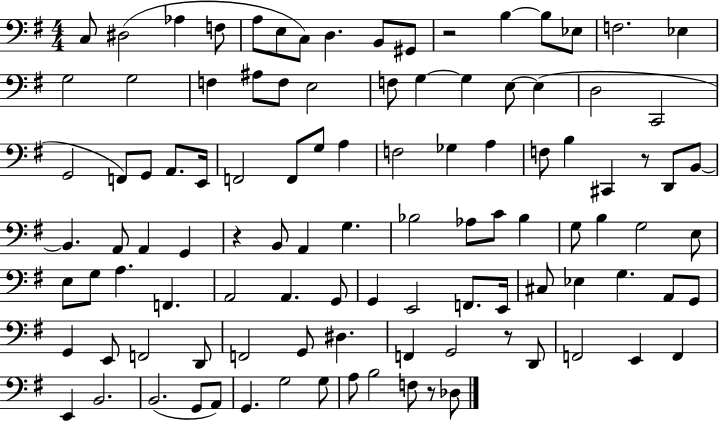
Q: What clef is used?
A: bass